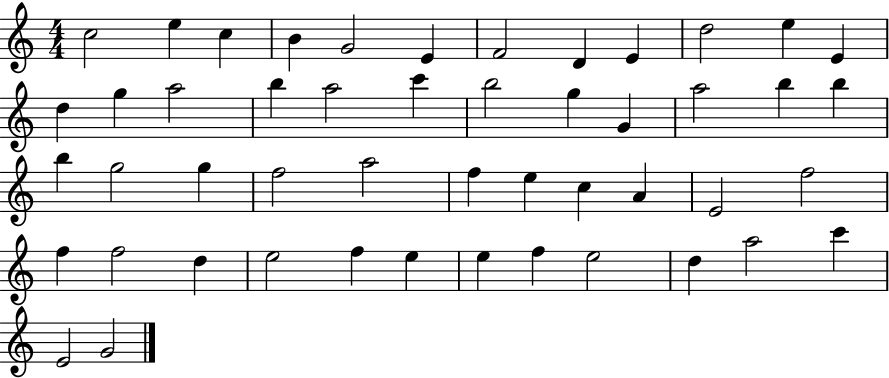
C5/h E5/q C5/q B4/q G4/h E4/q F4/h D4/q E4/q D5/h E5/q E4/q D5/q G5/q A5/h B5/q A5/h C6/q B5/h G5/q G4/q A5/h B5/q B5/q B5/q G5/h G5/q F5/h A5/h F5/q E5/q C5/q A4/q E4/h F5/h F5/q F5/h D5/q E5/h F5/q E5/q E5/q F5/q E5/h D5/q A5/h C6/q E4/h G4/h